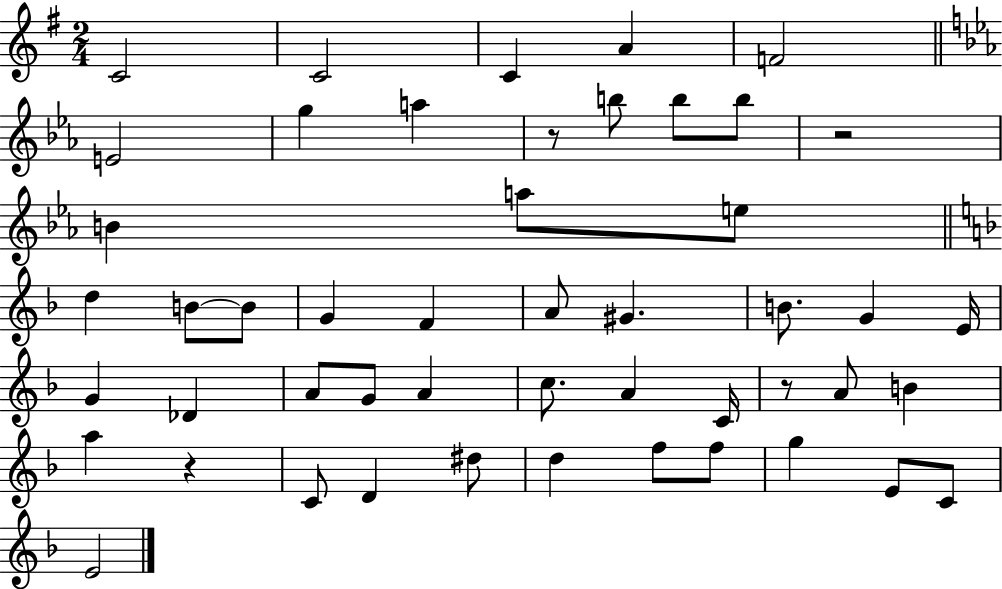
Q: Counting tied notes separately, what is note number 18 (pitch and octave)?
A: G4